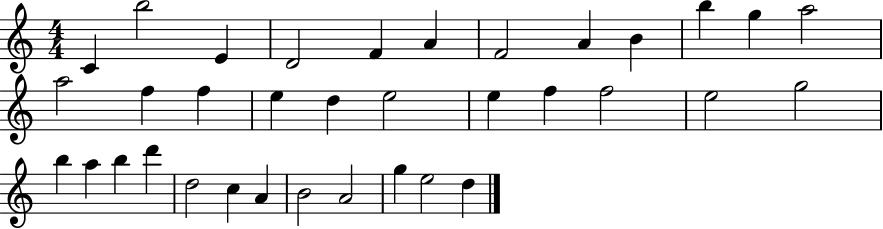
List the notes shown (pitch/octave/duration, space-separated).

C4/q B5/h E4/q D4/h F4/q A4/q F4/h A4/q B4/q B5/q G5/q A5/h A5/h F5/q F5/q E5/q D5/q E5/h E5/q F5/q F5/h E5/h G5/h B5/q A5/q B5/q D6/q D5/h C5/q A4/q B4/h A4/h G5/q E5/h D5/q